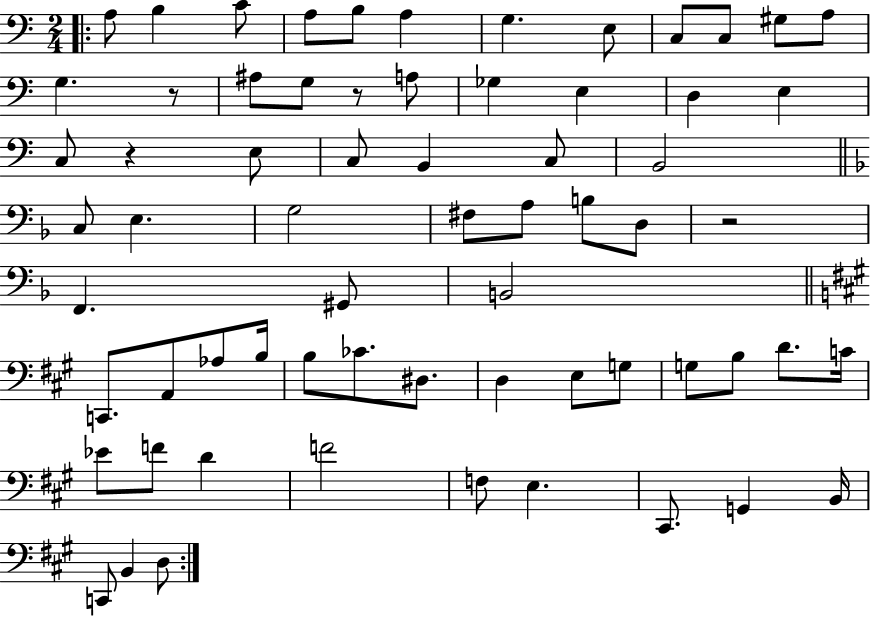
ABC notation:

X:1
T:
M:2/4
L:1/8
K:C clef=bass
|: A, B,2 C | A, B, A,2 | G,3 E, | C, C, ^G, A, |
G,3 z | ^A, G, z =A, | _G,2 E,2 | D,2 E,2 |
C, z2 E, | C, B,,2 C, | B,,4 ||
K:F clef=bass
C, E,3 | G,4 | ^F, A, =B, D, | z4 |
F,,3 ^G,, | =B,,4 ||
K:A clef=bass
=C,,3/2 A,, _A, B,/2 | B, _C3/2 ^D,3/2 | D,2 E, =G, | =G, B, D3/2 =C/2 |
_E =F D2 | =F4 | =F, E,3 | C,,3/2 =G,,2 B,,/2 |
=C,, B,,2 D, :|